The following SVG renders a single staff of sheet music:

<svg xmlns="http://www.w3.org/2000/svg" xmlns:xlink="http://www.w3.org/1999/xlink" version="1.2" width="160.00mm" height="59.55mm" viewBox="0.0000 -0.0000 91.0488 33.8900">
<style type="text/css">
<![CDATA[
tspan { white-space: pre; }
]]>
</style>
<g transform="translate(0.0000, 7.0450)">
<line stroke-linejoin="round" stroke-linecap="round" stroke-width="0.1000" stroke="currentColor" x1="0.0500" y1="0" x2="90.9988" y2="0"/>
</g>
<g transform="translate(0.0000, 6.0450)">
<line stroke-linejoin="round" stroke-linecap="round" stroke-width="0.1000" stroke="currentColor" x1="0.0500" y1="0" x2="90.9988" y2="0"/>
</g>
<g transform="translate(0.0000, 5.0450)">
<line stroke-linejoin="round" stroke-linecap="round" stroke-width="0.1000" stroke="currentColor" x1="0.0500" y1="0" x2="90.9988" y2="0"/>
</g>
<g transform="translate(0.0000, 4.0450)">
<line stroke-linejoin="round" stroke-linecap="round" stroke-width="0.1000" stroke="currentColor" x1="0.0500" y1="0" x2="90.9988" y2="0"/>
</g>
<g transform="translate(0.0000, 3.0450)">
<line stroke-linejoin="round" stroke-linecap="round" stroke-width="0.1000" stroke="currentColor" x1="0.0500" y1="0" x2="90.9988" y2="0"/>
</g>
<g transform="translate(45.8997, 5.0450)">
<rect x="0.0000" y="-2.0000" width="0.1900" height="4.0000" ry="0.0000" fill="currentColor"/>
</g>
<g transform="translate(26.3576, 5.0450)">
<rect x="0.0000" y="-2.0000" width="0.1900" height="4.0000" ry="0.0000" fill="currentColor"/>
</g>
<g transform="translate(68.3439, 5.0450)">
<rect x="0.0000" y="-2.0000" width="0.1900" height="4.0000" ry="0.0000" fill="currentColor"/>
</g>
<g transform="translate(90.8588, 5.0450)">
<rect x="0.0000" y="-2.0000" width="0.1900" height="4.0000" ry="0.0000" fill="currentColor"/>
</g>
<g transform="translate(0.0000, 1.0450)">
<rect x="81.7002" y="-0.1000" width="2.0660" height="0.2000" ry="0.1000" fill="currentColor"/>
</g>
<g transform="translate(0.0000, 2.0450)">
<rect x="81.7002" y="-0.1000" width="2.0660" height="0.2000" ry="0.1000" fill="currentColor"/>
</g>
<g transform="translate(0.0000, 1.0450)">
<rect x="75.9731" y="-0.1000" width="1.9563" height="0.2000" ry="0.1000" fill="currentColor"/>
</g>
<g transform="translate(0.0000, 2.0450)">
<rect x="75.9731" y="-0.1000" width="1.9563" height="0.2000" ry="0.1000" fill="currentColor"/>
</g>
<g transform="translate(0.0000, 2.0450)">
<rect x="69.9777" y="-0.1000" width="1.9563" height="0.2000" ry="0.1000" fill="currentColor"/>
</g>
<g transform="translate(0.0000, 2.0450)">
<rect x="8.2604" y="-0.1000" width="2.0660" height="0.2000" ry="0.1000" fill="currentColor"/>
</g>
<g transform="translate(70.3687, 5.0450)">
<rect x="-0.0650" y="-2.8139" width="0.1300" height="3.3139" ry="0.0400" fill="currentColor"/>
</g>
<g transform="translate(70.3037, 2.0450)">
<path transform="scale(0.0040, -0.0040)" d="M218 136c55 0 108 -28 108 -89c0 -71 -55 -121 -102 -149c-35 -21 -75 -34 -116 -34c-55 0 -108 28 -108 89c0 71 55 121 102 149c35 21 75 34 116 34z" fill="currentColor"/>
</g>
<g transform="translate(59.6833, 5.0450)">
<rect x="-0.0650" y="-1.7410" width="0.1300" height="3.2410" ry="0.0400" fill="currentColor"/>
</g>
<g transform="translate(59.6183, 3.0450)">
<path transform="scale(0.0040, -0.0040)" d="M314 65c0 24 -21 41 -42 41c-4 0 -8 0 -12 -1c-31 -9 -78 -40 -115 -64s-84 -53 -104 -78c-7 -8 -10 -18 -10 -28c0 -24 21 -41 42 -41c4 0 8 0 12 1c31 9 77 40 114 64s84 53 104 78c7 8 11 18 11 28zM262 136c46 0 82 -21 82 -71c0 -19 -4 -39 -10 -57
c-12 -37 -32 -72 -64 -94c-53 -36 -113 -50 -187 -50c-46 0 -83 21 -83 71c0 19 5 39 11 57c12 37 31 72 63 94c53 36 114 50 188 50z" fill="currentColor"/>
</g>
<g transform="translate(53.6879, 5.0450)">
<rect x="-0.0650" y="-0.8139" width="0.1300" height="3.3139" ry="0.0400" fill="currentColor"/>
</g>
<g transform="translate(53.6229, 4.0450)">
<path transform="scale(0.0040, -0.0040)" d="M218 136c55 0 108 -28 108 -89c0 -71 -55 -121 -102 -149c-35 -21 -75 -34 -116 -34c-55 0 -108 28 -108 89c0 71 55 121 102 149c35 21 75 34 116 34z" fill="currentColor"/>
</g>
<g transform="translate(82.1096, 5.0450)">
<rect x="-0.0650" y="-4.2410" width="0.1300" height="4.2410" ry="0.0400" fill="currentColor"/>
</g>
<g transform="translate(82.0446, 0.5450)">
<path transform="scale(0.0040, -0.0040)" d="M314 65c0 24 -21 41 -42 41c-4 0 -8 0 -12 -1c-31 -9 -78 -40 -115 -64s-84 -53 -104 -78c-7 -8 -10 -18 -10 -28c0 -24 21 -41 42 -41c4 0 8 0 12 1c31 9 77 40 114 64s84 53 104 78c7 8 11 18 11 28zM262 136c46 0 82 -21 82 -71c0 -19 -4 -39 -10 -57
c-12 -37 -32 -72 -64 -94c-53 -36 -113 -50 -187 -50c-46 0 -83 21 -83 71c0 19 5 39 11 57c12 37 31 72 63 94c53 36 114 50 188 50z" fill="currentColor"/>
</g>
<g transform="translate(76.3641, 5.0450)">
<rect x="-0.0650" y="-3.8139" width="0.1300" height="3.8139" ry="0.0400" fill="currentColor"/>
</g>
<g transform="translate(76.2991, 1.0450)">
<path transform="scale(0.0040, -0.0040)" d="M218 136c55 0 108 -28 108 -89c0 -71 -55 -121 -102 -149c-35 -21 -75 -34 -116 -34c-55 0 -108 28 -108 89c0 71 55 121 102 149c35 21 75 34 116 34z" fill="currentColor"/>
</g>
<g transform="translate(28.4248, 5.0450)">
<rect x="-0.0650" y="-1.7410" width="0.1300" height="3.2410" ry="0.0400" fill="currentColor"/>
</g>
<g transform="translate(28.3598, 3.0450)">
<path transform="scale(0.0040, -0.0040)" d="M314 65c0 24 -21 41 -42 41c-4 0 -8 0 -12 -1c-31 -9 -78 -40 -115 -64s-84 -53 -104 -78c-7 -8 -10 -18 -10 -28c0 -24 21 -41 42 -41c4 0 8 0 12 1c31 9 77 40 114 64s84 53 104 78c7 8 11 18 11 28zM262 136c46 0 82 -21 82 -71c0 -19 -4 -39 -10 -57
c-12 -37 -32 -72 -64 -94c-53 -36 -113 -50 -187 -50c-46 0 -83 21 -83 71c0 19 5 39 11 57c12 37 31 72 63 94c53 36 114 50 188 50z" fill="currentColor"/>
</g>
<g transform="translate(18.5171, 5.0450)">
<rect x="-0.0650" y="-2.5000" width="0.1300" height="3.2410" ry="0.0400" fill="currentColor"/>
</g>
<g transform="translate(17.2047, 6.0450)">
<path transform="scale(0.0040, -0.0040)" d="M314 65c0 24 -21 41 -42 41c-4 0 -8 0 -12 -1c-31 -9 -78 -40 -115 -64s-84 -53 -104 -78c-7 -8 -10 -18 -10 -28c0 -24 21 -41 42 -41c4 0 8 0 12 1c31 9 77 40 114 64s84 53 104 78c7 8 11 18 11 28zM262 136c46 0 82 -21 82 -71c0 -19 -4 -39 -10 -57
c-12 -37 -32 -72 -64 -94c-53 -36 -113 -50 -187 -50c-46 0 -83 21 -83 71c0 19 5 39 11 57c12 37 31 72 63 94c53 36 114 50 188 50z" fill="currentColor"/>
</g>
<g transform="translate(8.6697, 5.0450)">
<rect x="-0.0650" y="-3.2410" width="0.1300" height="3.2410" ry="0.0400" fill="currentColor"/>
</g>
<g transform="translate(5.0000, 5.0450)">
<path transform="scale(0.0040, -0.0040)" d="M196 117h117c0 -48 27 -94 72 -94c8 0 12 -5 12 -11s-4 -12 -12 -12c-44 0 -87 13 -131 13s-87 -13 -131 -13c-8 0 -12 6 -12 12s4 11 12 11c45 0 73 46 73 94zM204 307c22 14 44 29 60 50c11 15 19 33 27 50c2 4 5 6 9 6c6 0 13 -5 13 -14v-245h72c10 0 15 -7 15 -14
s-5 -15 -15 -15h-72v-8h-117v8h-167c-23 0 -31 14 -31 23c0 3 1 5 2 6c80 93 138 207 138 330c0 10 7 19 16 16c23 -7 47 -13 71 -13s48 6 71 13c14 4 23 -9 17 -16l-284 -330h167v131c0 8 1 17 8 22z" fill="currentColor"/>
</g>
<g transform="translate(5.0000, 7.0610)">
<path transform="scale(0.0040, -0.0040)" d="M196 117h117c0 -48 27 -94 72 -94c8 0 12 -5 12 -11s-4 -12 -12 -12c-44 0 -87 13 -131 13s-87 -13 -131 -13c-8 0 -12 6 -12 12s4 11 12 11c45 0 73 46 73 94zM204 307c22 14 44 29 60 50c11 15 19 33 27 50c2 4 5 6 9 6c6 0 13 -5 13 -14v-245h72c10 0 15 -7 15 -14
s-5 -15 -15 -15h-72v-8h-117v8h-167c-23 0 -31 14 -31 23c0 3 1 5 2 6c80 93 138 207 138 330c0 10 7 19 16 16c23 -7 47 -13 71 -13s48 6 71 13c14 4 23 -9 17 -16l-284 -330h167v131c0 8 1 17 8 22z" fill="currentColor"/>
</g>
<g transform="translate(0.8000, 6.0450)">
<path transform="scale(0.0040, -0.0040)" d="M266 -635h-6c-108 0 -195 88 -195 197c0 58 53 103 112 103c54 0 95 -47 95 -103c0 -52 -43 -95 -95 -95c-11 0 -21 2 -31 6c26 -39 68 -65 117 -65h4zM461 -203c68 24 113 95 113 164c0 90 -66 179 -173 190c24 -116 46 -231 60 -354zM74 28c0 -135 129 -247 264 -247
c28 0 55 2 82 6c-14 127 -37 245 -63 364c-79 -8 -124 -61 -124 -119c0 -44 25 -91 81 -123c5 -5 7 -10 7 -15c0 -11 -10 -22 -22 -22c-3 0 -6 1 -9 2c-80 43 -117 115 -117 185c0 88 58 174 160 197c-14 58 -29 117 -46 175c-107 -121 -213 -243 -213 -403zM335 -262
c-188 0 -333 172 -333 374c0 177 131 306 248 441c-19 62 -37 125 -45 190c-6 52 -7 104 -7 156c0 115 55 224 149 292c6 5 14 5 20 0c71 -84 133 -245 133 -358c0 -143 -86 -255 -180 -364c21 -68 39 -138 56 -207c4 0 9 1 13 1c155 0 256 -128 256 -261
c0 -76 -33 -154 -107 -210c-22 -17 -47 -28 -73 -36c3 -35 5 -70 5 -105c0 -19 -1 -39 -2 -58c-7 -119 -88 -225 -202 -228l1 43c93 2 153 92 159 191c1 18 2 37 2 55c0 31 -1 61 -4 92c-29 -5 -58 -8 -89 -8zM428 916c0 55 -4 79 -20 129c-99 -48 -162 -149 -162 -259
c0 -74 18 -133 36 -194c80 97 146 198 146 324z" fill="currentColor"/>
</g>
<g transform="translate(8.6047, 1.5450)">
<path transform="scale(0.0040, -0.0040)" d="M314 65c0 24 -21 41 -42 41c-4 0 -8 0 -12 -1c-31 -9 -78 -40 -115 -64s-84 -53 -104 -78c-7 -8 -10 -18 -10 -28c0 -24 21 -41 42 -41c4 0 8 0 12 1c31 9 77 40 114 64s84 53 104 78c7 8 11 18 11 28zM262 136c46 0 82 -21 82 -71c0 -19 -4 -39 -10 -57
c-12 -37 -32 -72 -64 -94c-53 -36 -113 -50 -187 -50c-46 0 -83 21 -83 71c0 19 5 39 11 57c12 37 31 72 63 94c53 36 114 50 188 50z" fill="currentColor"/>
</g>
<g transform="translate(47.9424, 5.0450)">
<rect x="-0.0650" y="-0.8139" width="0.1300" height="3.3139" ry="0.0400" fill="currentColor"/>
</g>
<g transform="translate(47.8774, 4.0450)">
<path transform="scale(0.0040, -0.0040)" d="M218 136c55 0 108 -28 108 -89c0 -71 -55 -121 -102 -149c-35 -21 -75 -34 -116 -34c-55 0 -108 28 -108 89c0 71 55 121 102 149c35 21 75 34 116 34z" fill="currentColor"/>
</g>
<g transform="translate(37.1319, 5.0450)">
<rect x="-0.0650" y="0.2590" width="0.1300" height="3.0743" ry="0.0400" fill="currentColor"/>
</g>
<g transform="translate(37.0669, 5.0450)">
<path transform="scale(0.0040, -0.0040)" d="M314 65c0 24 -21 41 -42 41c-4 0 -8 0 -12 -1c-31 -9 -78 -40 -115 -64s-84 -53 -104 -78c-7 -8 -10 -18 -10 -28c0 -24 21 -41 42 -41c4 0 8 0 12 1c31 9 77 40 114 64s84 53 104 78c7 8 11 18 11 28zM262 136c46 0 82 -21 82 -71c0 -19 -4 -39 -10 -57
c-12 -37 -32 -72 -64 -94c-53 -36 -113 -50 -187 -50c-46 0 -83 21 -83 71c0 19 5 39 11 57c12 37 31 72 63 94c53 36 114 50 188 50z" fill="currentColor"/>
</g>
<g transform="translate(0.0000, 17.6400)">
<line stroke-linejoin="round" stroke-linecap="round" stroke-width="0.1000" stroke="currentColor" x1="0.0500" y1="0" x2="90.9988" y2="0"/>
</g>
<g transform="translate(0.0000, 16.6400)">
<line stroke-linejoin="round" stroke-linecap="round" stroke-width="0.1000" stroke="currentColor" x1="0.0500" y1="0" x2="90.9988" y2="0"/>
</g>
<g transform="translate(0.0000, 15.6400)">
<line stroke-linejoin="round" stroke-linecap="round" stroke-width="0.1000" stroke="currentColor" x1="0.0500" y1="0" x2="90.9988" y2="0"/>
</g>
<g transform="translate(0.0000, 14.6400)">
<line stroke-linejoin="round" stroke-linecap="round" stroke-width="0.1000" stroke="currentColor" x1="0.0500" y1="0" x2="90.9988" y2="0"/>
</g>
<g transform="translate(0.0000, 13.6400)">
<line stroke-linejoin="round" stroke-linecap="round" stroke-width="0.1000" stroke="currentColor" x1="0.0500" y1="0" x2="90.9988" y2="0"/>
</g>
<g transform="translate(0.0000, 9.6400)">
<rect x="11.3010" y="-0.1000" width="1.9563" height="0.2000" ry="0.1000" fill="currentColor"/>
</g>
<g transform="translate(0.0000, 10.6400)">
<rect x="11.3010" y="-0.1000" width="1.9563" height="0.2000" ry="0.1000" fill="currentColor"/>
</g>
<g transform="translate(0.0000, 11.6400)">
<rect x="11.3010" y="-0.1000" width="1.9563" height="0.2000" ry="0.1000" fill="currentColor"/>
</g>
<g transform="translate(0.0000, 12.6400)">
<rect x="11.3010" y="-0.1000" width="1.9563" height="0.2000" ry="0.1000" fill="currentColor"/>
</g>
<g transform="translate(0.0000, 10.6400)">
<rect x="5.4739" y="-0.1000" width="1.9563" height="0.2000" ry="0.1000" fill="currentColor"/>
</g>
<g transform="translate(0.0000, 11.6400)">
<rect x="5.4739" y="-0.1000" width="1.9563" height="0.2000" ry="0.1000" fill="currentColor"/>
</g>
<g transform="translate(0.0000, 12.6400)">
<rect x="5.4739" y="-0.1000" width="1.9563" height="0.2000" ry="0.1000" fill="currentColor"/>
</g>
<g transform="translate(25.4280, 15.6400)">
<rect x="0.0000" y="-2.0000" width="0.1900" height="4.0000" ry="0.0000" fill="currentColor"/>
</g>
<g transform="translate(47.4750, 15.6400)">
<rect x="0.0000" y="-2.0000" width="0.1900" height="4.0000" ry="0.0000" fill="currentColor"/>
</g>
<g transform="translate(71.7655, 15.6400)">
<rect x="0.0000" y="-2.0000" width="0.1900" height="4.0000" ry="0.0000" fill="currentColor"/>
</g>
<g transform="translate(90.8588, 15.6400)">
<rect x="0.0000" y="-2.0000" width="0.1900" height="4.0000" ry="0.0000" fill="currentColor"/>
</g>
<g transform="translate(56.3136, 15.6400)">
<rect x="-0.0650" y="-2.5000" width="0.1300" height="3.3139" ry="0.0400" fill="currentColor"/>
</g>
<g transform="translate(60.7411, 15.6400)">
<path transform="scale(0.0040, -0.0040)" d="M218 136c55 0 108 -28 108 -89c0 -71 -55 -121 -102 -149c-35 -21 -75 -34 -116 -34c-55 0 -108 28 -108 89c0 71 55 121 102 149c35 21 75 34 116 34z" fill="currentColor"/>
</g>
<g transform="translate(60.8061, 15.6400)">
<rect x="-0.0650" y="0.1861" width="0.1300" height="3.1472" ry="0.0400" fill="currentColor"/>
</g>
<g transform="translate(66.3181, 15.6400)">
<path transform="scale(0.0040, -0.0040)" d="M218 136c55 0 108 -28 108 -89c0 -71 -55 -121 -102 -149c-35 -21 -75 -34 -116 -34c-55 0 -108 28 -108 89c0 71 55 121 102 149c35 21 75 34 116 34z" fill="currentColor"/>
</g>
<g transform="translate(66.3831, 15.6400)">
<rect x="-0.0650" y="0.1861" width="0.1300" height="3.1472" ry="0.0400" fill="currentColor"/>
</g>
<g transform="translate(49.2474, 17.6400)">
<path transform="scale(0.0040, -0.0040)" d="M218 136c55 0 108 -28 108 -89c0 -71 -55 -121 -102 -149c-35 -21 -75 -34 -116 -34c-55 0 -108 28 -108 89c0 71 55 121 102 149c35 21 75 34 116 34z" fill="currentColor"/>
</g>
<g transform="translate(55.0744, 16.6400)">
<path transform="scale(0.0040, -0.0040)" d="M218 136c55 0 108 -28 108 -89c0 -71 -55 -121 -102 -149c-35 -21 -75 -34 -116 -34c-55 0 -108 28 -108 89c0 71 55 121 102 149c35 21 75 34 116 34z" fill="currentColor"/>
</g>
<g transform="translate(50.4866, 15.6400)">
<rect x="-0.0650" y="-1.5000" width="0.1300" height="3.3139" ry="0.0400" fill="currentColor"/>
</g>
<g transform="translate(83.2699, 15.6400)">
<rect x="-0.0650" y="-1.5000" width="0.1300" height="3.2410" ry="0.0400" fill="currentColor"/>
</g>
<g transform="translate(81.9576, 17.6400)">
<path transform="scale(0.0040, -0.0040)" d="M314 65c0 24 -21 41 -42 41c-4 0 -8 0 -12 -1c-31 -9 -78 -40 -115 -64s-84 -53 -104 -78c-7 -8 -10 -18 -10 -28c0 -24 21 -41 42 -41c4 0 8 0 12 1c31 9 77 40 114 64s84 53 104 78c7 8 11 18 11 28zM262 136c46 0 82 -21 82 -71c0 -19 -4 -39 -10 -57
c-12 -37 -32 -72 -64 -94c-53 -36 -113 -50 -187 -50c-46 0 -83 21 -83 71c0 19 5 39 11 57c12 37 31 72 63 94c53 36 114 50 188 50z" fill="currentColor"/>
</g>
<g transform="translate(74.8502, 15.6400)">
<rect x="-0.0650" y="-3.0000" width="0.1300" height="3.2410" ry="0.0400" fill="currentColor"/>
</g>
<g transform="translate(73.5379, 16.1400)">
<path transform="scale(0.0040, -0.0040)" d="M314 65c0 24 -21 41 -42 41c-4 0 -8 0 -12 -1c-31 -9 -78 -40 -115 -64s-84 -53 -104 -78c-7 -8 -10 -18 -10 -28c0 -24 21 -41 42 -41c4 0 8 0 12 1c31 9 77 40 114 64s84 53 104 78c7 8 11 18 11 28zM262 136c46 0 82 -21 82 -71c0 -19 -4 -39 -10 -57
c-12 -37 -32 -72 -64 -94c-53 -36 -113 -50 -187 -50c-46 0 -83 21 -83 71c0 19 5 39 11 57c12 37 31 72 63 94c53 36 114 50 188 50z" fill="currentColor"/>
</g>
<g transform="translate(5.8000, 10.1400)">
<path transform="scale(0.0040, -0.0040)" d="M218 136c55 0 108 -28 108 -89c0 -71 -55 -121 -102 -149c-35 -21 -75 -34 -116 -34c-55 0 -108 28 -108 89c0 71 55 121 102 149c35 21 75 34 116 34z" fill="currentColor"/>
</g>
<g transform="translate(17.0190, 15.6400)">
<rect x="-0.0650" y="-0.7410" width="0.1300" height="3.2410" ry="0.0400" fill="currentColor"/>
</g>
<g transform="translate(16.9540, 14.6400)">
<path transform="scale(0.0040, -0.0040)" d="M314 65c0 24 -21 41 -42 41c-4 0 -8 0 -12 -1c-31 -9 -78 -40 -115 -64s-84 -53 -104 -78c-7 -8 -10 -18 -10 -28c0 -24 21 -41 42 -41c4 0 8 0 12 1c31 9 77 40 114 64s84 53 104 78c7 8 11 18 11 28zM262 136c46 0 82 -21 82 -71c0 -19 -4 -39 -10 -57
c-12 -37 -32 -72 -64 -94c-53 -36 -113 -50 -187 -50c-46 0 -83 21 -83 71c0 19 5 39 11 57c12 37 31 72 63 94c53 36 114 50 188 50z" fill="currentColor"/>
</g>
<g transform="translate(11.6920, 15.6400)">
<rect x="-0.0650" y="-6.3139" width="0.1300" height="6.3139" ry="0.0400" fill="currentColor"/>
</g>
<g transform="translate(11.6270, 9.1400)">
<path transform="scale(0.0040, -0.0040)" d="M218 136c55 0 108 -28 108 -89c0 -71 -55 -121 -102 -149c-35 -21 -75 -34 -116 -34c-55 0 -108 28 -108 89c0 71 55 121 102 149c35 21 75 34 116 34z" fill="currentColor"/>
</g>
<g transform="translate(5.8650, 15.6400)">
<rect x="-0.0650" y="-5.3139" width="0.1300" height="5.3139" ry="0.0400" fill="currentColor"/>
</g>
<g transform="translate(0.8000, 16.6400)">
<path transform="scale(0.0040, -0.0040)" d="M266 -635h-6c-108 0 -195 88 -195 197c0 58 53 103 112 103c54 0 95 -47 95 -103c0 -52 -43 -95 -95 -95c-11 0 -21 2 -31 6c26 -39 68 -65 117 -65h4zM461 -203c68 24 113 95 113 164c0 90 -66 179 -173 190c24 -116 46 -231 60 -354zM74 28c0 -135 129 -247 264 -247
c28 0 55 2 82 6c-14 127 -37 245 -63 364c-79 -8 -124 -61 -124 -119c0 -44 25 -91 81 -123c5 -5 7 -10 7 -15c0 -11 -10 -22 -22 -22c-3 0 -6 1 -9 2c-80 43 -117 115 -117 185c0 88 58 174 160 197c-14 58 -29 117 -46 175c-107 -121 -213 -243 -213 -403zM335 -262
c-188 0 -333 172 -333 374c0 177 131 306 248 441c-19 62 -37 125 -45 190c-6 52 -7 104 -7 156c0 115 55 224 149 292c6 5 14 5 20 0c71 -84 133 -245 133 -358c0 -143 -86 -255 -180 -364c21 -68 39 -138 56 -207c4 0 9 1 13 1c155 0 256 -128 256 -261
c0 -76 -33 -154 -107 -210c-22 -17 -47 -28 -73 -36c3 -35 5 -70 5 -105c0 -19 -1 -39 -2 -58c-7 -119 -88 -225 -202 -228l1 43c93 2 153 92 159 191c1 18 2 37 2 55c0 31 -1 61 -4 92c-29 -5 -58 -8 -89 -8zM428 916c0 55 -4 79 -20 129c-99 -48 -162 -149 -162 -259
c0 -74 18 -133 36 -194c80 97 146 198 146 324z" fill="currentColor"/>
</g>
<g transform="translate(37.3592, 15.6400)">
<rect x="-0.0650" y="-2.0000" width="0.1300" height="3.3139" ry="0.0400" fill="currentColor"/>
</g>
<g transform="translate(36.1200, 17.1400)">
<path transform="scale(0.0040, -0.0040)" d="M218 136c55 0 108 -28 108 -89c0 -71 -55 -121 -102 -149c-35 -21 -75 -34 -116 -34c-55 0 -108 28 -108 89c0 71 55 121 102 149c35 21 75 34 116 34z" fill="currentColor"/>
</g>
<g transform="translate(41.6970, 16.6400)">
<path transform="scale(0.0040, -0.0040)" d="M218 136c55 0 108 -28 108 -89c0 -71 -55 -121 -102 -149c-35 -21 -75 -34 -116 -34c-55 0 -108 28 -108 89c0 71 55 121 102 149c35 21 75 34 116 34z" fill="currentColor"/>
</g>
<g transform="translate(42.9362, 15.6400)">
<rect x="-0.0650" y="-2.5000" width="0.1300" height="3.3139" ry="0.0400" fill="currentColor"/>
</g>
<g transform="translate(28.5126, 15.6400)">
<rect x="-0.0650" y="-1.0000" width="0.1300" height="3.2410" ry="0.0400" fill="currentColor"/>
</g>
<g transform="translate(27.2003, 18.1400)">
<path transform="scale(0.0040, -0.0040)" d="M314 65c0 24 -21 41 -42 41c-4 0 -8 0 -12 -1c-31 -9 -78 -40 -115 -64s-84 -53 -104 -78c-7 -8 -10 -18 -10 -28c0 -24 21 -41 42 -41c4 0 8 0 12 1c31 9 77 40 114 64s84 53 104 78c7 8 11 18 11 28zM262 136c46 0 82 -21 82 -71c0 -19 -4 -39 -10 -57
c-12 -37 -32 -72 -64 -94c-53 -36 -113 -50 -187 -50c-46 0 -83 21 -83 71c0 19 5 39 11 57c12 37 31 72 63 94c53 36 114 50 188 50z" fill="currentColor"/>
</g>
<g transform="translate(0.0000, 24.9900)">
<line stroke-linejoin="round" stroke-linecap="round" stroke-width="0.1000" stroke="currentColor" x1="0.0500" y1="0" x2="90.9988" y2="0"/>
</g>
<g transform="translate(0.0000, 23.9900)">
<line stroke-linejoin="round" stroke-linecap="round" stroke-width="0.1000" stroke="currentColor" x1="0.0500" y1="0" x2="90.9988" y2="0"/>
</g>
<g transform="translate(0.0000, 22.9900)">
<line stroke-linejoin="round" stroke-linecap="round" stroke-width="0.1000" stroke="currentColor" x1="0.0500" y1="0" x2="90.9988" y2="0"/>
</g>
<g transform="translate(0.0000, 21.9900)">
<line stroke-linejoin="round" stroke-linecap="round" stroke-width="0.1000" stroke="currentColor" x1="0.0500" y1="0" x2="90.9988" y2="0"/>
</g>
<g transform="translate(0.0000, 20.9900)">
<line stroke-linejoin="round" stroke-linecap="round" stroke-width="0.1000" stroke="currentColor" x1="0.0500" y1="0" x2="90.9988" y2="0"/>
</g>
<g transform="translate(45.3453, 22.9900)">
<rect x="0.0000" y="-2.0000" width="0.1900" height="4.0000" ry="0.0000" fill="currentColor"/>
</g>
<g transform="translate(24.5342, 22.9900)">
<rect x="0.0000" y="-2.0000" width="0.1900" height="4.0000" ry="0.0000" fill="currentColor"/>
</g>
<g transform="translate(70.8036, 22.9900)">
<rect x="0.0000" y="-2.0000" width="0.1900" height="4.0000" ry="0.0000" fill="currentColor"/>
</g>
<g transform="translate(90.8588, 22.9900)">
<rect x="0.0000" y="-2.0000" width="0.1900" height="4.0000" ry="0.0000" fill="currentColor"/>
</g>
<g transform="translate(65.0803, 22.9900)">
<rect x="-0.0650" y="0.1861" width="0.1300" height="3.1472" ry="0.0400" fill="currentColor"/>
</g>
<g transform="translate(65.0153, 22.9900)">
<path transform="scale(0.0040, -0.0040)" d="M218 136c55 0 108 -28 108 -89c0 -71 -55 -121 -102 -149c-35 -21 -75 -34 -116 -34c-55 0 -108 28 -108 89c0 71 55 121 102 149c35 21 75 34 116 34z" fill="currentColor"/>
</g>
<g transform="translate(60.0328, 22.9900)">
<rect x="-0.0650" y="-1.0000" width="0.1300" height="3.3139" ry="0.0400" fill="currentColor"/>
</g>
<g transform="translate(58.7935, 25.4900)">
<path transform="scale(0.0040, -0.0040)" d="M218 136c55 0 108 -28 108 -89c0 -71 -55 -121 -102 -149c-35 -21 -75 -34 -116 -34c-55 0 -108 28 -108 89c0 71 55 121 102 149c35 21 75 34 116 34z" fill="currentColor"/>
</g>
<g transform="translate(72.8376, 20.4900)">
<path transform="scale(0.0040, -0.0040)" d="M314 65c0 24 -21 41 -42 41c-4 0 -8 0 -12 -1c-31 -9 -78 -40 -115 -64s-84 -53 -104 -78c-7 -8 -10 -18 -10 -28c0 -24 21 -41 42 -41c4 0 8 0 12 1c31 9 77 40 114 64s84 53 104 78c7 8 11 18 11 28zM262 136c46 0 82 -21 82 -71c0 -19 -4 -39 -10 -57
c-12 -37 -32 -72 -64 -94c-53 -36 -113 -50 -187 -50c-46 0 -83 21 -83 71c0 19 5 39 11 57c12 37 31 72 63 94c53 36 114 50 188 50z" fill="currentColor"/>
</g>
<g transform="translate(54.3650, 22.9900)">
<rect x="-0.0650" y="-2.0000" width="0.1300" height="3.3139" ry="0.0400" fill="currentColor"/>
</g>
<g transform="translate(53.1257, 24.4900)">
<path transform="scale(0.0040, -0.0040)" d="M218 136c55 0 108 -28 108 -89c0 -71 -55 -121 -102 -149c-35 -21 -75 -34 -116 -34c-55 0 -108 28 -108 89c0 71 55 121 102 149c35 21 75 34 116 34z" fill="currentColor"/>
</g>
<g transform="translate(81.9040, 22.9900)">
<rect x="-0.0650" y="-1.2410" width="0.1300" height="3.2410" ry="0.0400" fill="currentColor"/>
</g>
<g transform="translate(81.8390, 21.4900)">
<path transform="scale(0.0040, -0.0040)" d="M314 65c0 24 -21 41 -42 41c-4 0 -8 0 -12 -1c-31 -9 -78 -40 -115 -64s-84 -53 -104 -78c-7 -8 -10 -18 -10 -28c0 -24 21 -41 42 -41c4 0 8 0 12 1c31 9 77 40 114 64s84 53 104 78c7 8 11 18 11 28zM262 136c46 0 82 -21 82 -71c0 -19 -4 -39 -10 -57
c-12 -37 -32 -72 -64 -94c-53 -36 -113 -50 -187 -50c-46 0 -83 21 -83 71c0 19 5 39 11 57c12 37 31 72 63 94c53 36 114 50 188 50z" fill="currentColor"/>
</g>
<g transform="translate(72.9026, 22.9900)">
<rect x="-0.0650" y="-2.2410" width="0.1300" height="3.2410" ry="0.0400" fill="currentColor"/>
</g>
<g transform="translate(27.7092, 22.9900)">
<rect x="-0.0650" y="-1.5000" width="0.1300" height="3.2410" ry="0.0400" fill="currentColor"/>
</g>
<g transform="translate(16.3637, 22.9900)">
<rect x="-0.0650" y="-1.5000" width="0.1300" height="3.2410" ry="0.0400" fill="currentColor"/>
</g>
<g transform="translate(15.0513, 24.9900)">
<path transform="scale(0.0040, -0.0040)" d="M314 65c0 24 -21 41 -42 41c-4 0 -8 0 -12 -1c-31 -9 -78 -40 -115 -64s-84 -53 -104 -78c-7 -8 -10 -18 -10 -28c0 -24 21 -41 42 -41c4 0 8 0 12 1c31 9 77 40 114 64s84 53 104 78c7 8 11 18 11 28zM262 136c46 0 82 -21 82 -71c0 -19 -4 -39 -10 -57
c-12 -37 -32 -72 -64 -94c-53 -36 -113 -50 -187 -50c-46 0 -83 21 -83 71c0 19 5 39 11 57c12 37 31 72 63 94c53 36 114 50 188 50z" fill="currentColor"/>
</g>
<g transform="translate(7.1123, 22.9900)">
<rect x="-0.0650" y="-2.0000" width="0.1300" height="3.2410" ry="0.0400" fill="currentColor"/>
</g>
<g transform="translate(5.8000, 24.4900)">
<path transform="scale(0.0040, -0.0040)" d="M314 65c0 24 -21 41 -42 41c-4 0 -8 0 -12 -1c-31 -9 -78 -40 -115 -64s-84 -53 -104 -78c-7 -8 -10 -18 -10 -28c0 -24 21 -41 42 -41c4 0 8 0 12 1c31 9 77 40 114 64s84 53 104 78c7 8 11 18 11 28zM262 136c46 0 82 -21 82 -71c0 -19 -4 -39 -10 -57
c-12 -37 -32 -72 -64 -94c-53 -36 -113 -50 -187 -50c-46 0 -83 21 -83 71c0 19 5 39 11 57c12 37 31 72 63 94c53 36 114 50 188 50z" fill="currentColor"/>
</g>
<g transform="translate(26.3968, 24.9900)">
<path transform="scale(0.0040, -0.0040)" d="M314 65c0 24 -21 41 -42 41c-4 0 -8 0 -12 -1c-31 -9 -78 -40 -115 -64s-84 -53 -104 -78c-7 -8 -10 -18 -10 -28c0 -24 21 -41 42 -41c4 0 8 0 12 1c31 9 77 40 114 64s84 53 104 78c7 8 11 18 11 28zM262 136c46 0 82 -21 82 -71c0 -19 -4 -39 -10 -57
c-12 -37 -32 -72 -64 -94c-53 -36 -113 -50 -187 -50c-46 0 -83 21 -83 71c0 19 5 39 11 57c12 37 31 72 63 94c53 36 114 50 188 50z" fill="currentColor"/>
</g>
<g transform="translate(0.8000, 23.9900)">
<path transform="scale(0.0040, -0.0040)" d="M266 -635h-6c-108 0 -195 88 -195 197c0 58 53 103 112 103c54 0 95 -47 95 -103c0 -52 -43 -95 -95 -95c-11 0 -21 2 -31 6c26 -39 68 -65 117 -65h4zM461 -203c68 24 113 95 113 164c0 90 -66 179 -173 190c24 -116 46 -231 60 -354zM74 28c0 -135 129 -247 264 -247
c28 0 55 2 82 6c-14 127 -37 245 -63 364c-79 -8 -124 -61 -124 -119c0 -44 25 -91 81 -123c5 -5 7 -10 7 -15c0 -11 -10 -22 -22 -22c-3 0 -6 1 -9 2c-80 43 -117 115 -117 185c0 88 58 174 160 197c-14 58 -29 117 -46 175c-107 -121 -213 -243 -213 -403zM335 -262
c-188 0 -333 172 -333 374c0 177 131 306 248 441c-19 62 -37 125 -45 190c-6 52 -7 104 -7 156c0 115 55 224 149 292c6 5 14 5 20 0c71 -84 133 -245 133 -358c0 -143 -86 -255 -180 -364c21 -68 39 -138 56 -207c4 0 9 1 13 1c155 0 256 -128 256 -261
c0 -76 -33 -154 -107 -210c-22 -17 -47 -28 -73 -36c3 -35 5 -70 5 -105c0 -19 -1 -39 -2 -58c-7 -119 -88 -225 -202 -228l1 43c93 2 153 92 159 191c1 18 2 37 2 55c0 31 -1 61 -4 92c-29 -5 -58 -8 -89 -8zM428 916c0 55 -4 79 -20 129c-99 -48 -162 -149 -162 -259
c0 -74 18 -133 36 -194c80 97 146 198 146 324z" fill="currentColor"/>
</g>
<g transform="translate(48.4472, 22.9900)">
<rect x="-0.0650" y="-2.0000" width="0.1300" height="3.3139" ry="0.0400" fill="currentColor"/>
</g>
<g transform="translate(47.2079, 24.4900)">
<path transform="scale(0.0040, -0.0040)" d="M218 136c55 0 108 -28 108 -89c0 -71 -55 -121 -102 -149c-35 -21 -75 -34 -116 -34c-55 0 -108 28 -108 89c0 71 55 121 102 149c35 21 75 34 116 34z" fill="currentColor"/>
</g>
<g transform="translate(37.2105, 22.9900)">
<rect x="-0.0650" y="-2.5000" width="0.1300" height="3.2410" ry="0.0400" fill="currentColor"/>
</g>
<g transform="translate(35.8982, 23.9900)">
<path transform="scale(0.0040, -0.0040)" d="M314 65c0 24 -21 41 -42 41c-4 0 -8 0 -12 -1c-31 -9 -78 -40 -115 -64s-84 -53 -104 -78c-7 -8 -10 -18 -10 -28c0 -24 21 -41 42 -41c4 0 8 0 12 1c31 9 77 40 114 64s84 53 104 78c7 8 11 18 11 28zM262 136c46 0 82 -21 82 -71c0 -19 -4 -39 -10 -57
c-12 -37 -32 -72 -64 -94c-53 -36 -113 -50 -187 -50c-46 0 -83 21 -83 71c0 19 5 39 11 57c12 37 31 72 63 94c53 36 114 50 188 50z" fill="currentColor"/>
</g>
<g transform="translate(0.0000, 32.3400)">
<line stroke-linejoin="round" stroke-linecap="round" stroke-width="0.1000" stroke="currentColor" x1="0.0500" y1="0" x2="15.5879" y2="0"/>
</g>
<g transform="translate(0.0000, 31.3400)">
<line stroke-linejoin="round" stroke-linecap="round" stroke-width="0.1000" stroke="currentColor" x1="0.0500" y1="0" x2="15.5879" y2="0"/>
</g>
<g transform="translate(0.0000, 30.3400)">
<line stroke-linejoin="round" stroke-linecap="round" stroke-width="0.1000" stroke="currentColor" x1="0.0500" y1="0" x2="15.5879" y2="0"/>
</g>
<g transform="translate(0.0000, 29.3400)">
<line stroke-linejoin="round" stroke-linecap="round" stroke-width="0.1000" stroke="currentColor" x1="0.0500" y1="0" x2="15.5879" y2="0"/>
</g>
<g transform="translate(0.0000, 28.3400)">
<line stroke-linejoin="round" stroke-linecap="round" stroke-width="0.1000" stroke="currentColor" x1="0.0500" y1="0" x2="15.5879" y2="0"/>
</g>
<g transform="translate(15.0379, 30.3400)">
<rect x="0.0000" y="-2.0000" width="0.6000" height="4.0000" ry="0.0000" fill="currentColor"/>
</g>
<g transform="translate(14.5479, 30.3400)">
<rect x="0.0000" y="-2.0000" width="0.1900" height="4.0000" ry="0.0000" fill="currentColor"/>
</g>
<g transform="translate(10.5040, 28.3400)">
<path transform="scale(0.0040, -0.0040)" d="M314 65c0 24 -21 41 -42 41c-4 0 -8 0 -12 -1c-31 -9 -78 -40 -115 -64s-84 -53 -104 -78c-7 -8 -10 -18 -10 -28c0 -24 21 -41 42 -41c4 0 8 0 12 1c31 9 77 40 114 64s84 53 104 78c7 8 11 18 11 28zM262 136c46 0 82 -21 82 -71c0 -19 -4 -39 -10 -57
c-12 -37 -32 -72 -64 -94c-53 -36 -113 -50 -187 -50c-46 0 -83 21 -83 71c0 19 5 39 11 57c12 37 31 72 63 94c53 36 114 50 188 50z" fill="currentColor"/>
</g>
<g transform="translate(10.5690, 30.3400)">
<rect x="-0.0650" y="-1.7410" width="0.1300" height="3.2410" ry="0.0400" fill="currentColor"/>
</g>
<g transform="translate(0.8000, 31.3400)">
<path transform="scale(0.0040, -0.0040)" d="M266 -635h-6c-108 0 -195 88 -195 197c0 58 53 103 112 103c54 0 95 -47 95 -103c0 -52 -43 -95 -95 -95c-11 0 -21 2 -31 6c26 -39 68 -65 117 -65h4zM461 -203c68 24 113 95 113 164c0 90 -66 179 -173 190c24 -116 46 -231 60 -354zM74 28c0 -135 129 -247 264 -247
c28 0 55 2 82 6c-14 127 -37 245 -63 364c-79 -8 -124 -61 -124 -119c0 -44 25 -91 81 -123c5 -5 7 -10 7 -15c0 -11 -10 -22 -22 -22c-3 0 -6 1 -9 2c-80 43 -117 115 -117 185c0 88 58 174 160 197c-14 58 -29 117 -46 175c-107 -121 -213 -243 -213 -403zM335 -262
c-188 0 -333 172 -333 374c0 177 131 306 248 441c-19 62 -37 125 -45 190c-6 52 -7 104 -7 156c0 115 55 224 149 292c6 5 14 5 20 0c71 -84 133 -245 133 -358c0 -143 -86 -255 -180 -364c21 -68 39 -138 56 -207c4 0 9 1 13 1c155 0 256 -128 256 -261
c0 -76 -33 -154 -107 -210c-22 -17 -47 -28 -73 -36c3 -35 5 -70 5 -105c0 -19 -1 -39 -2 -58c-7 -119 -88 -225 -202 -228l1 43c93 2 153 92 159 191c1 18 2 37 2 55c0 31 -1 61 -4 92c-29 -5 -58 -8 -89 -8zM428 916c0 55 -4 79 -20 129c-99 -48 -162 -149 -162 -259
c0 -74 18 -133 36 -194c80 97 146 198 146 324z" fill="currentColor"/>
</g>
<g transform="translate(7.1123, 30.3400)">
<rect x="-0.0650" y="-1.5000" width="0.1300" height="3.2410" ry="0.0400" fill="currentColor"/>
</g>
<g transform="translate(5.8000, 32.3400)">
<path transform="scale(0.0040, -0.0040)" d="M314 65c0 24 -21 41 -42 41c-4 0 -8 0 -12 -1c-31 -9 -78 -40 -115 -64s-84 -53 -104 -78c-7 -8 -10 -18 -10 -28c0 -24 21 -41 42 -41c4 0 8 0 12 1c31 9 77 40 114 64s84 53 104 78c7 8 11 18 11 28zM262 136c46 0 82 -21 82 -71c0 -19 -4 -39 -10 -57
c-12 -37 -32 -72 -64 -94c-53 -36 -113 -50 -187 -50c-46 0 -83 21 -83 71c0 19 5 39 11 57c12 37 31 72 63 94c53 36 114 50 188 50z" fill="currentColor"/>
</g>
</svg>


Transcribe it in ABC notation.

X:1
T:
M:4/4
L:1/8
K:C
b4 G4 | f4 B4 | d2 d2 f4 | a2 c'2 d'4 |
f'2 a'2 d4 | D4 F2 G2 | E2 G2 B2 B2 | A4 E4 |
F4 E4 | E4 G4 | F2 F2 D2 B2 | g4 e4 |
E4 f4 |]